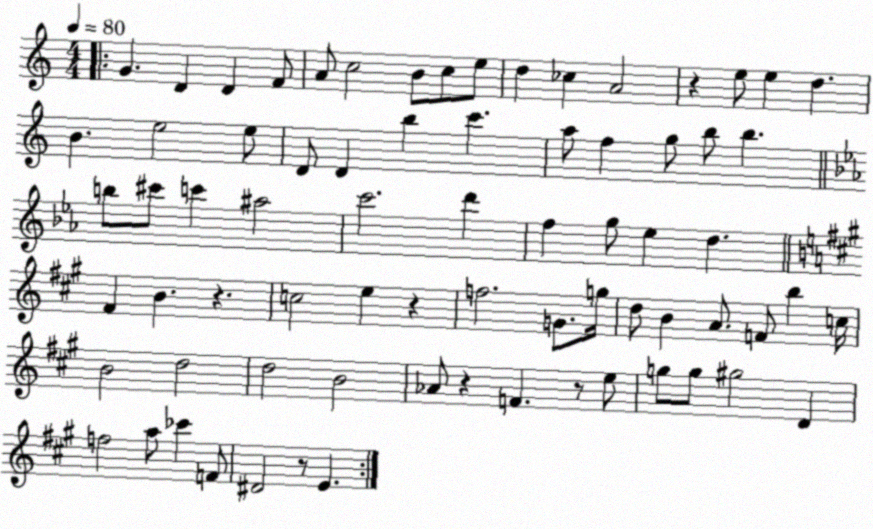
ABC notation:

X:1
T:
M:4/4
L:1/8
Q:1/4=80
K:C
|: G3 D2 D2 F | A c4 B c e | d2 _c2 A4 | z2 e e2 d3 |
B3 e4 e | D D2 b2 c'3 | a f2 g b b3 ||
K:Eb
=b ^c' =c'2 ^a4 | c'6 d'2 | f2 g e2 d3 ||
K:A
F2 B3 z3 | =c4 e2 z2 | =f6 =G3/2 =g/2 | d B2 A3/2 =F b2 =c/2 |
B4 d4 | d4 B4 | _A z2 =F3 z e | =g =g ^g4 D2 |
=f4 a _c'2 =F | ^D4 z E3 :|